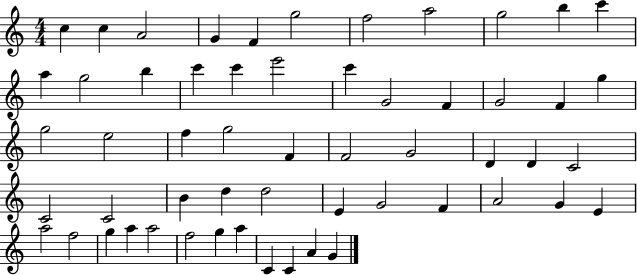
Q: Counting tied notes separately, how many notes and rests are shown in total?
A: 56